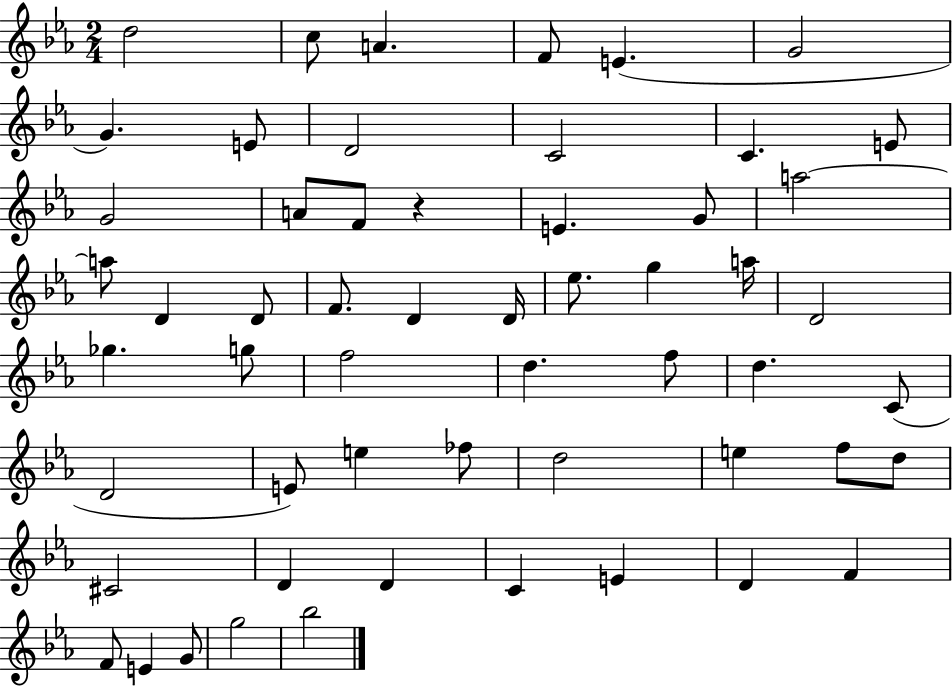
{
  \clef treble
  \numericTimeSignature
  \time 2/4
  \key ees \major
  d''2 | c''8 a'4. | f'8 e'4.( | g'2 | \break g'4.) e'8 | d'2 | c'2 | c'4. e'8 | \break g'2 | a'8 f'8 r4 | e'4. g'8 | a''2~ | \break a''8 d'4 d'8 | f'8. d'4 d'16 | ees''8. g''4 a''16 | d'2 | \break ges''4. g''8 | f''2 | d''4. f''8 | d''4. c'8( | \break d'2 | e'8) e''4 fes''8 | d''2 | e''4 f''8 d''8 | \break cis'2 | d'4 d'4 | c'4 e'4 | d'4 f'4 | \break f'8 e'4 g'8 | g''2 | bes''2 | \bar "|."
}